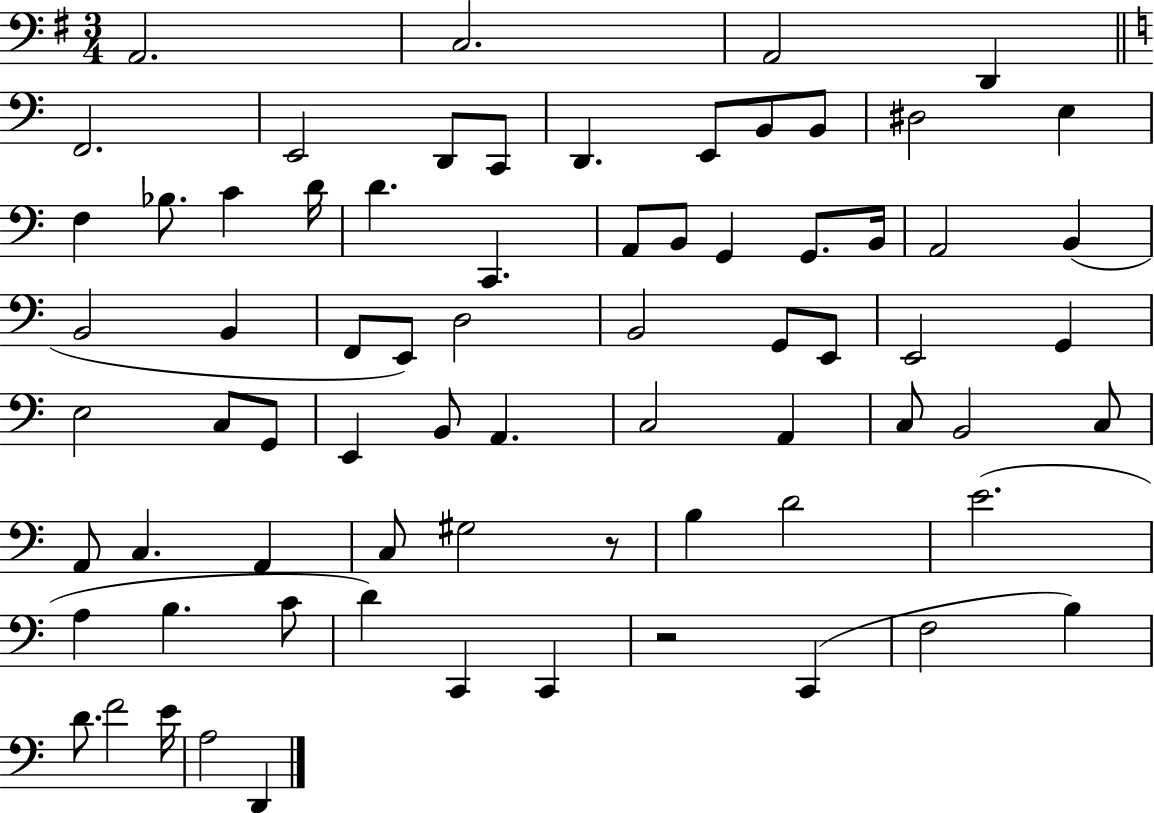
{
  \clef bass
  \numericTimeSignature
  \time 3/4
  \key g \major
  a,2. | c2. | a,2 d,4 | \bar "||" \break \key c \major f,2. | e,2 d,8 c,8 | d,4. e,8 b,8 b,8 | dis2 e4 | \break f4 bes8. c'4 d'16 | d'4. c,4. | a,8 b,8 g,4 g,8. b,16 | a,2 b,4( | \break b,2 b,4 | f,8 e,8) d2 | b,2 g,8 e,8 | e,2 g,4 | \break e2 c8 g,8 | e,4 b,8 a,4. | c2 a,4 | c8 b,2 c8 | \break a,8 c4. a,4 | c8 gis2 r8 | b4 d'2 | e'2.( | \break a4 b4. c'8 | d'4) c,4 c,4 | r2 c,4( | f2 b4) | \break d'8. f'2 e'16 | a2 d,4 | \bar "|."
}